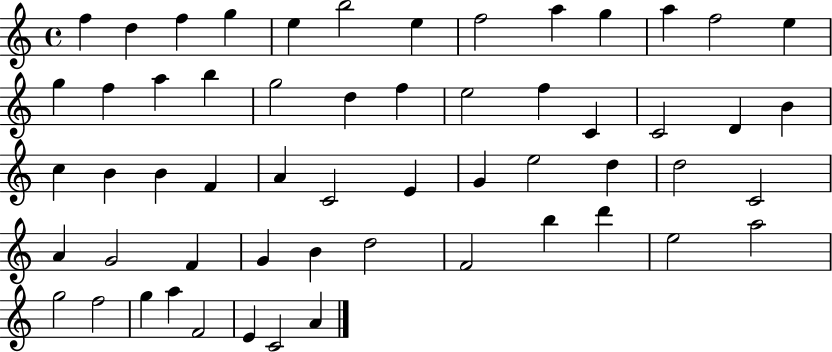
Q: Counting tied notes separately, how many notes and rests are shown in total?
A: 57